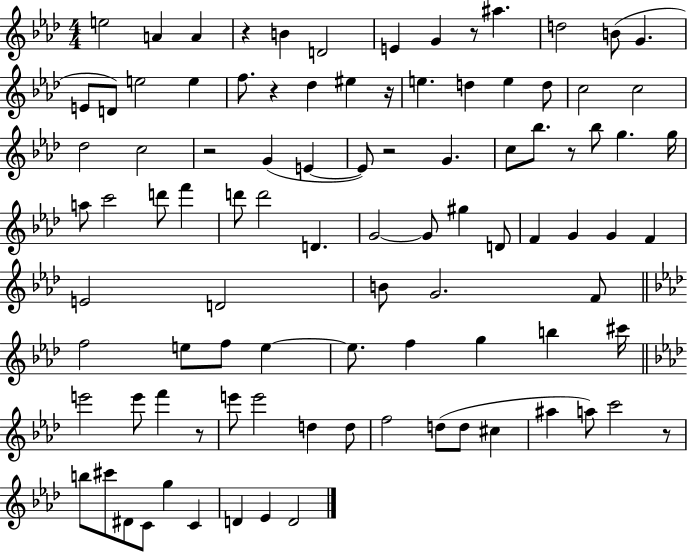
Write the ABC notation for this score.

X:1
T:
M:4/4
L:1/8
K:Ab
=e4 =A2 =A2 | z2 =B2 =D4 | =E2 G2 z ^a3 | =d4 (=B G3 |
=E =D) =e4 =e2 | f3/2 z2 d2 ^e2 z/2 | =e3 =d2 =e2 =d | c4 c4 |
d4 c4 | z4 (G2 =E2- | =E) z4 G3 | c b3/2 z b g3 g/2 |
=a c'4 =d' f'2 | =d' =d'4 =D3 | G4- G ^g2 =D | F2 G2 G2 F2 |
=E4 =D4 | =B G6 F ||
K:Ab
f4 =e f =e2- | =e3/2 f2 g2 =b2 ^c'/2 ||
K:Fm
=e'4 =e' f'2 z | =e' =e'4 =d2 =d | f4 (=d =d ^c2 | ^a2 =a) c'4 z |
=b ^c' ^D =C g2 =C2 | =D2 E2 =D4 |]